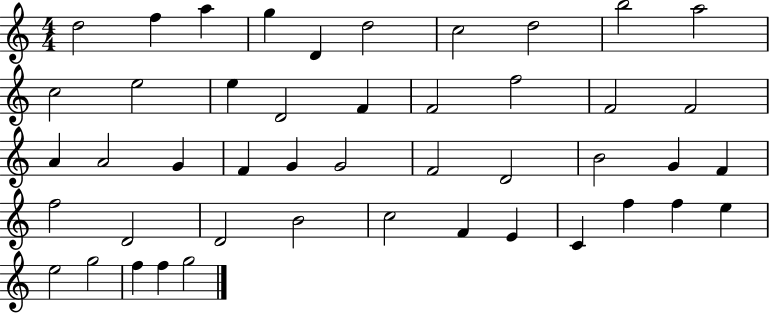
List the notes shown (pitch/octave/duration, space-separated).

D5/h F5/q A5/q G5/q D4/q D5/h C5/h D5/h B5/h A5/h C5/h E5/h E5/q D4/h F4/q F4/h F5/h F4/h F4/h A4/q A4/h G4/q F4/q G4/q G4/h F4/h D4/h B4/h G4/q F4/q F5/h D4/h D4/h B4/h C5/h F4/q E4/q C4/q F5/q F5/q E5/q E5/h G5/h F5/q F5/q G5/h